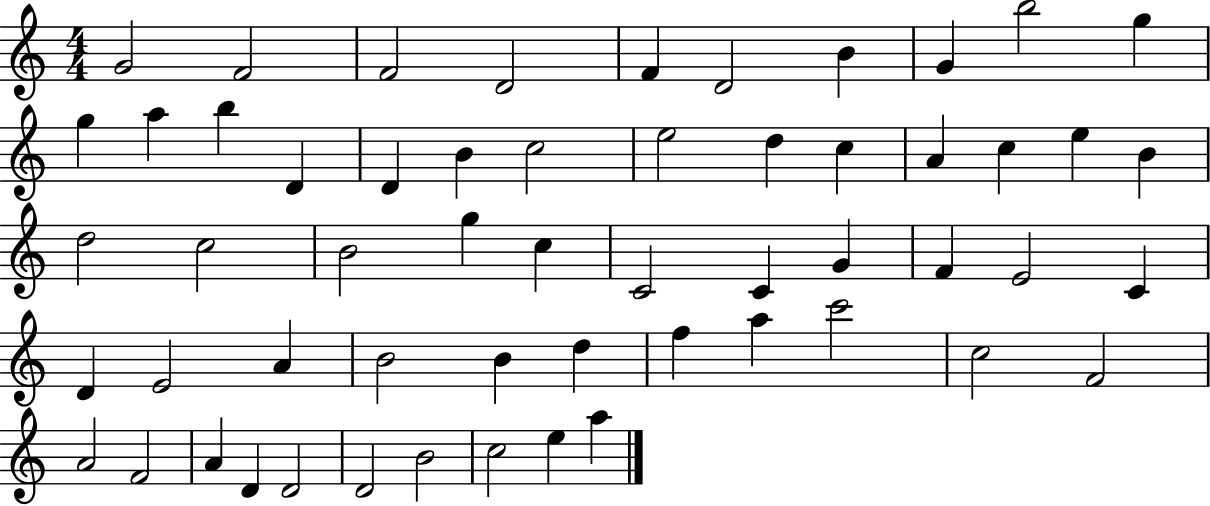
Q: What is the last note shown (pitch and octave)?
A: A5